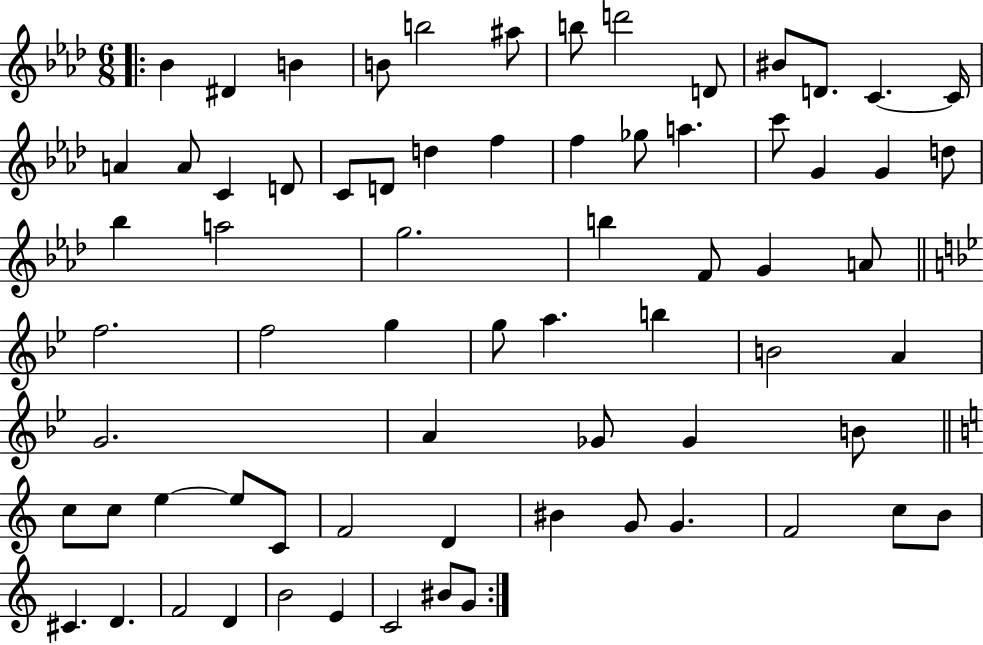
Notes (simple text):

Bb4/q D#4/q B4/q B4/e B5/h A#5/e B5/e D6/h D4/e B#4/e D4/e. C4/q. C4/s A4/q A4/e C4/q D4/e C4/e D4/e D5/q F5/q F5/q Gb5/e A5/q. C6/e G4/q G4/q D5/e Bb5/q A5/h G5/h. B5/q F4/e G4/q A4/e F5/h. F5/h G5/q G5/e A5/q. B5/q B4/h A4/q G4/h. A4/q Gb4/e Gb4/q B4/e C5/e C5/e E5/q E5/e C4/e F4/h D4/q B#4/q G4/e G4/q. F4/h C5/e B4/e C#4/q. D4/q. F4/h D4/q B4/h E4/q C4/h B#4/e G4/e